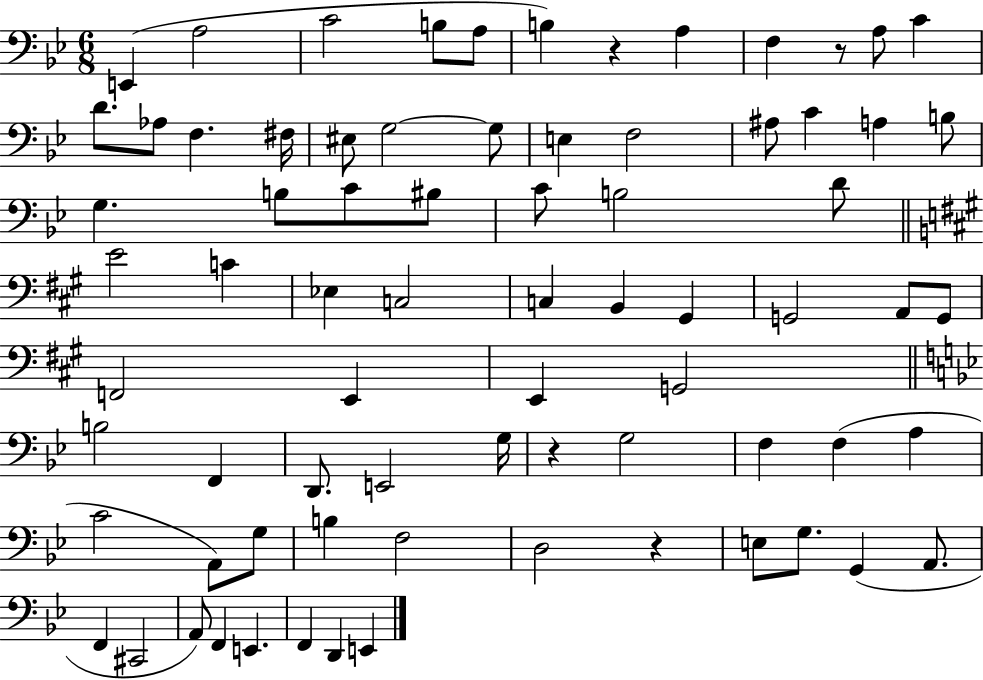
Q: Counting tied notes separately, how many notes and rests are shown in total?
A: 75